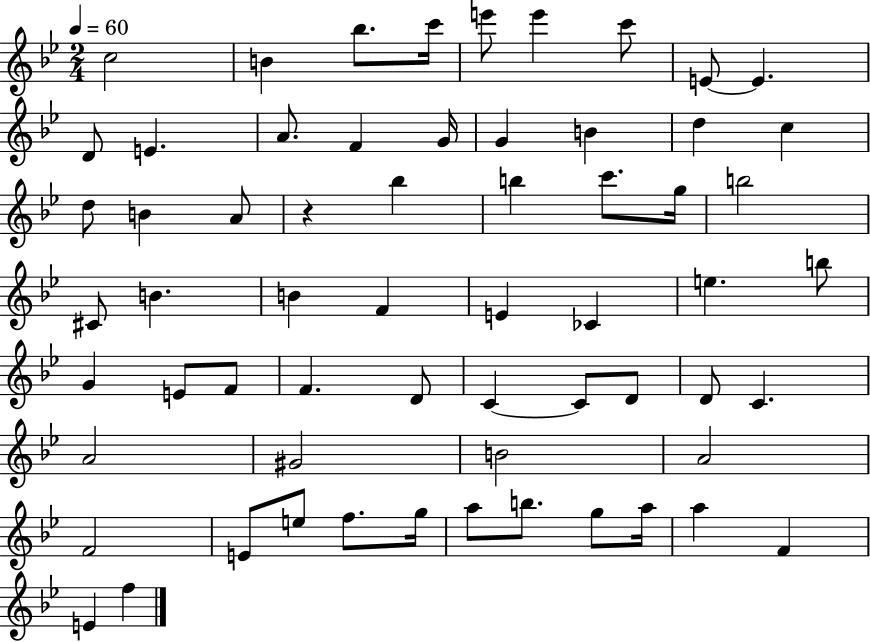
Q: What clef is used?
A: treble